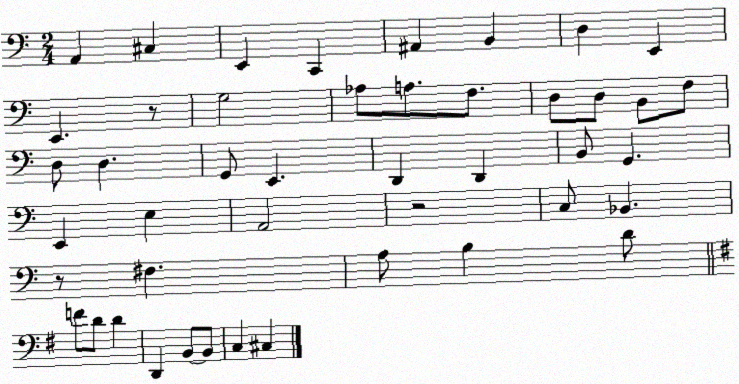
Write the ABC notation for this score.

X:1
T:
M:2/4
L:1/8
K:C clef=bass
A,,2 ^C,2 | E,,2 C,,2 | ^A,,2 B,,2 | D,2 E,,2 |
E,,3 z | G,4 | _A, =A,3/2 F,3/2 | D, D, B,, F, |
D, D,3 | G,, E,,3 | D,,2 D,,2 | B,, G,,3 |
E,,2 E,2 | A,,4 | z4 | C, _B,,3 |
z ^F,3 | A, B,2 D ||
K:G clef=bass
=F D D2 | D,,2 B,,- B,, | C,2 ^C,2 |]